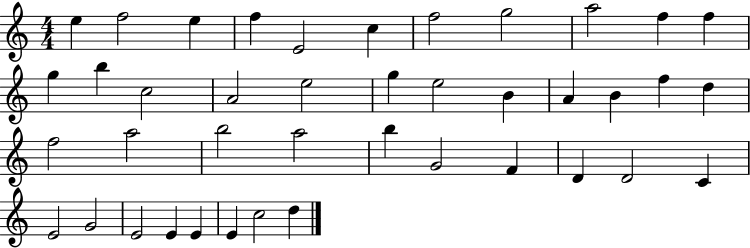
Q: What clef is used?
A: treble